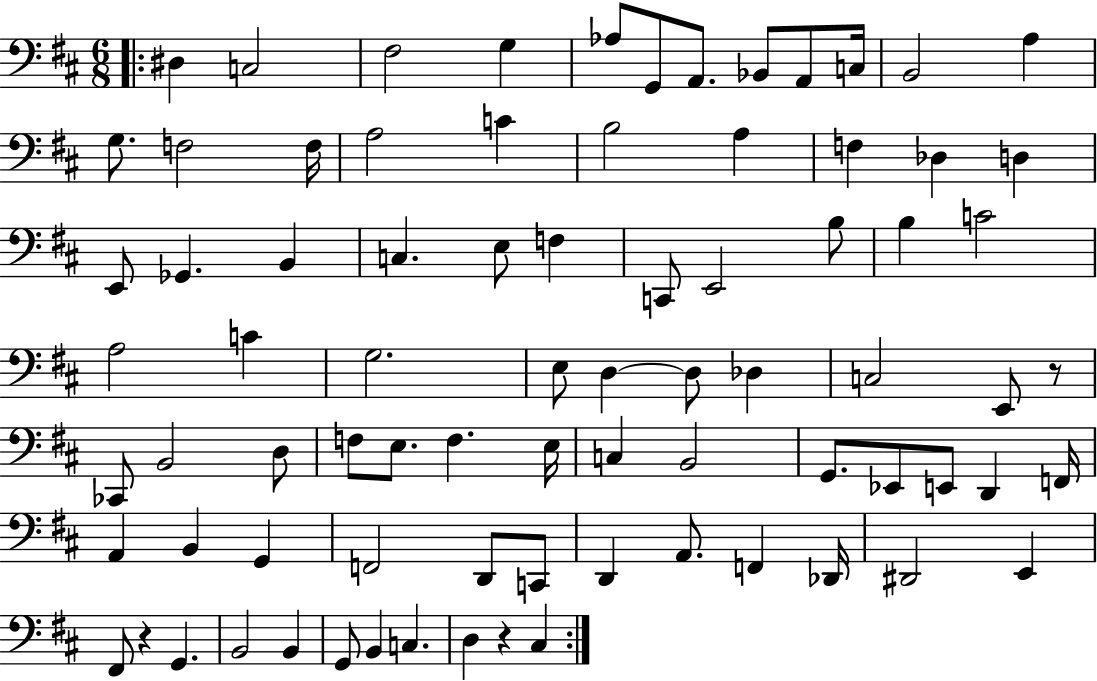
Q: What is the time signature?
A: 6/8